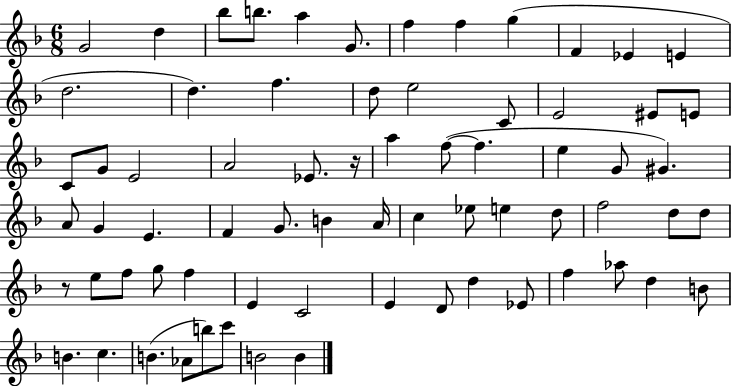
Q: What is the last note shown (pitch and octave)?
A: B4